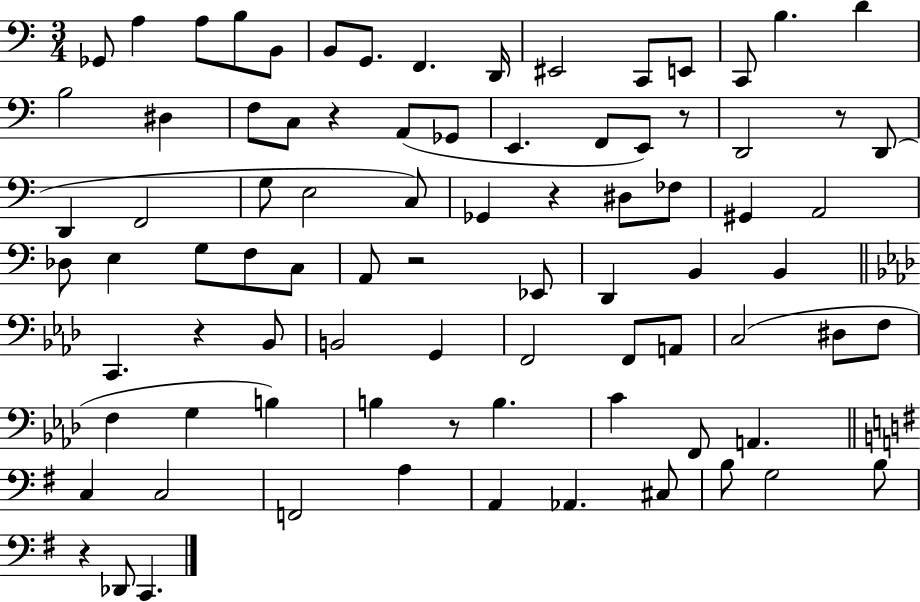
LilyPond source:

{
  \clef bass
  \numericTimeSignature
  \time 3/4
  \key c \major
  ges,8 a4 a8 b8 b,8 | b,8 g,8. f,4. d,16 | eis,2 c,8 e,8 | c,8 b4. d'4 | \break b2 dis4 | f8 c8 r4 a,8( ges,8 | e,4. f,8 e,8) r8 | d,2 r8 d,8( | \break d,4 f,2 | g8 e2 c8) | ges,4 r4 dis8 fes8 | gis,4 a,2 | \break des8 e4 g8 f8 c8 | a,8 r2 ees,8 | d,4 b,4 b,4 | \bar "||" \break \key aes \major c,4. r4 bes,8 | b,2 g,4 | f,2 f,8 a,8 | c2( dis8 f8 | \break f4 g4 b4) | b4 r8 b4. | c'4 f,8 a,4. | \bar "||" \break \key e \minor c4 c2 | f,2 a4 | a,4 aes,4. cis8 | b8 g2 b8 | \break r4 des,8 c,4. | \bar "|."
}